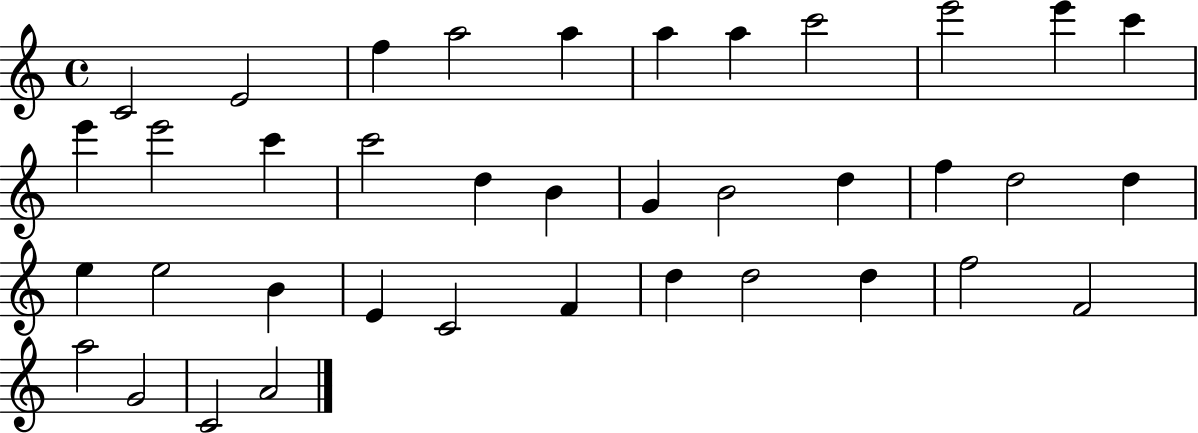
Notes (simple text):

C4/h E4/h F5/q A5/h A5/q A5/q A5/q C6/h E6/h E6/q C6/q E6/q E6/h C6/q C6/h D5/q B4/q G4/q B4/h D5/q F5/q D5/h D5/q E5/q E5/h B4/q E4/q C4/h F4/q D5/q D5/h D5/q F5/h F4/h A5/h G4/h C4/h A4/h